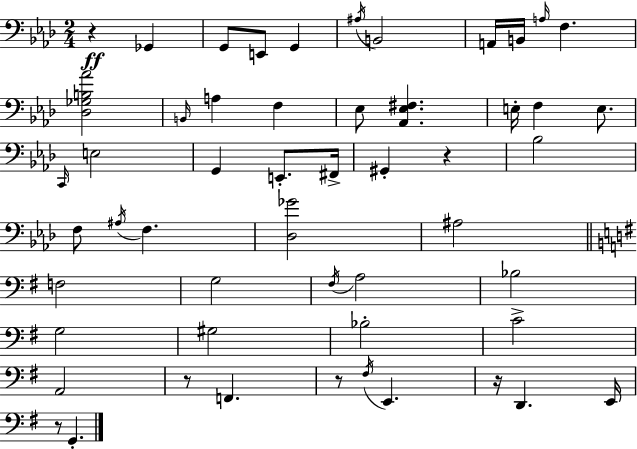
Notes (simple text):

R/q Gb2/q G2/e E2/e G2/q {A#3/s} B2/h A2/s B2/s {A3/s} F3/q. [Db3,Gb3,B3,Ab4]/h {B2/s} A3/q F3/q Eb3/e [Ab2,Eb3,F#3]/q. E3/s F3/q E3/e. {C2/s} E3/h G2/q E2/e. F#2/s G#2/q R/q Bb3/h F3/e {A#3/s} F3/q. [Db3,Gb4]/h A#3/h F3/h G3/h {F#3/s} A3/h Bb3/h G3/h G#3/h Bb3/h C4/h A2/h R/e F2/q. R/e {F#3/s} E2/q. R/s D2/q. E2/s R/e G2/q.